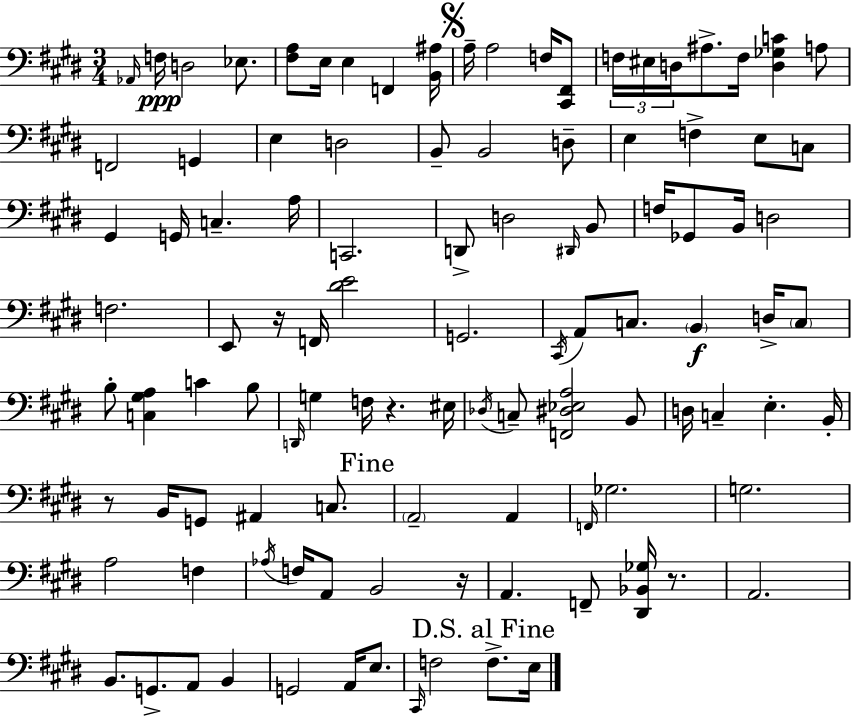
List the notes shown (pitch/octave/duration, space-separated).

{Ab2/s} F3/s D3/h Eb3/e. [F#3,A3]/e E3/s E3/q F2/q [B2,A#3]/s A3/s A3/h F3/s [C#2,F#2]/e 3(F3/s E#3/s D3/s) A#3/e. F3/s [D3,Gb3,C4]/q A3/e F2/h G2/q E3/q D3/h B2/e B2/h D3/e E3/q F3/q E3/e C3/e G#2/q G2/s C3/q. A3/s C2/h. D2/e D3/h {D#2/s} B2/e F3/s Gb2/e B2/s D3/h F3/h. E2/e R/s F2/s [D#4,E4]/h G2/h. {C#2/s} A2/e C3/e. B2/q D3/s C3/e B3/e [C3,G#3,A3]/q C4/q B3/e {D2/s} G3/q F3/s R/q. E#3/s {Db3/s} C3/e [F2,D#3,Eb3,A3]/h B2/e D3/s C3/q E3/q. B2/s R/e B2/s G2/e A#2/q C3/e. A2/h A2/q {F2/s} Gb3/h. G3/h. A3/h F3/q {Ab3/s} F3/s A2/e B2/h R/s A2/q. F2/e [D#2,Bb2,Gb3]/s R/e. A2/h. B2/e. G2/e. A2/e B2/q G2/h A2/s E3/e. {C#2/s} F3/h F3/e. E3/s